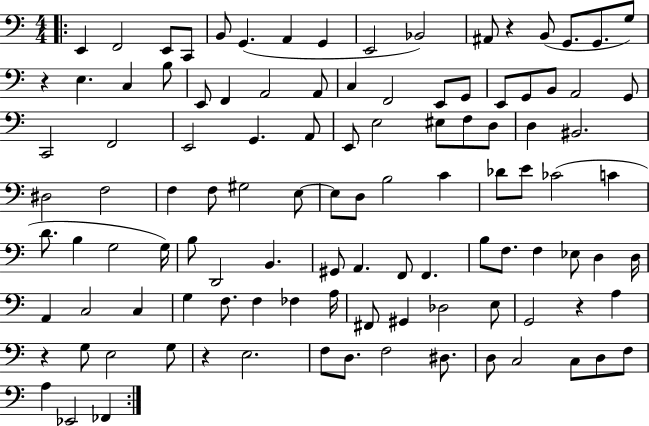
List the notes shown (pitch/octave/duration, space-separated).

E2/q F2/h E2/e C2/e B2/e G2/q. A2/q G2/q E2/h Bb2/h A#2/e R/q B2/e G2/e. G2/e. G3/e R/q E3/q. C3/q B3/e E2/e F2/q A2/h A2/e C3/q F2/h E2/e G2/e E2/e G2/e B2/e A2/h G2/e C2/h F2/h E2/h G2/q. A2/e E2/e E3/h E#3/e F3/e D3/e D3/q B#2/h. D#3/h F3/h F3/q F3/e G#3/h E3/e E3/e D3/e B3/h C4/q Db4/e E4/e Cb4/h C4/q D4/e. B3/q G3/h G3/s B3/e D2/h B2/q. G#2/e A2/q. F2/e F2/q. B3/e F3/e. F3/q Eb3/e D3/q D3/s A2/q C3/h C3/q G3/q F3/e. F3/q Fb3/q A3/s F#2/e G#2/q Db3/h E3/e G2/h R/q A3/q R/q G3/e E3/h G3/e R/q E3/h. F3/e D3/e. F3/h D#3/e. D3/e C3/h C3/e D3/e F3/e A3/q Eb2/h Fb2/q